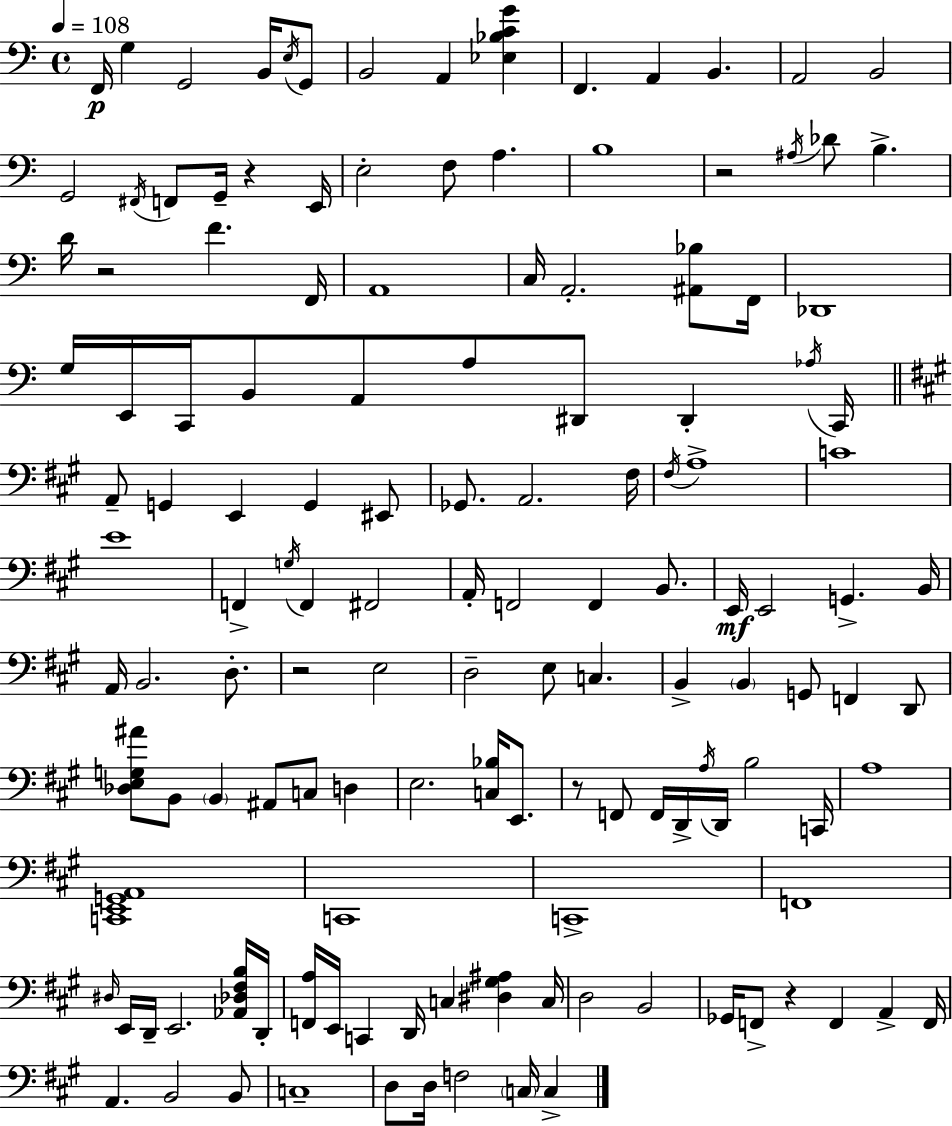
F2/s G3/q G2/h B2/s {E3/s} G2/e B2/h A2/q [Eb3,Bb3,C4,G4]/q F2/q. A2/q B2/q. A2/h B2/h G2/h {F#2/s} F2/e G2/s R/q E2/s E3/h F3/e A3/q. B3/w R/h {A#3/s} Db4/e B3/q. D4/s R/h F4/q. F2/s A2/w C3/s A2/h. [A#2,Bb3]/e F2/s Db2/w G3/s E2/s C2/s B2/e A2/e A3/e D#2/e D#2/q {Ab3/s} C2/s A2/e G2/q E2/q G2/q E#2/e Gb2/e. A2/h. F#3/s {F#3/s} A3/w C4/w E4/w F2/q {G3/s} F2/q F#2/h A2/s F2/h F2/q B2/e. E2/s E2/h G2/q. B2/s A2/s B2/h. D3/e. R/h E3/h D3/h E3/e C3/q. B2/q B2/q G2/e F2/q D2/e [Db3,E3,G3,A#4]/e B2/e B2/q A#2/e C3/e D3/q E3/h. [C3,Bb3]/s E2/e. R/e F2/e F2/s D2/s {A3/s} D2/s B3/h C2/s A3/w [C2,E2,G2,A2]/w C2/w C2/w F2/w {D#3/s} E2/s D2/s E2/h. [Ab2,Db3,F#3,B3]/s D2/s [F2,A3]/s E2/s C2/q D2/s C3/q [D#3,G#3,A#3]/q C3/s D3/h B2/h Gb2/s F2/e R/q F2/q A2/q F2/s A2/q. B2/h B2/e C3/w D3/e D3/s F3/h C3/s C3/q